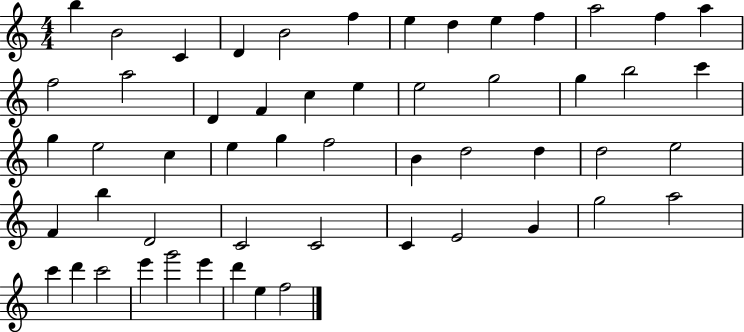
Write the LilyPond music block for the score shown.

{
  \clef treble
  \numericTimeSignature
  \time 4/4
  \key c \major
  b''4 b'2 c'4 | d'4 b'2 f''4 | e''4 d''4 e''4 f''4 | a''2 f''4 a''4 | \break f''2 a''2 | d'4 f'4 c''4 e''4 | e''2 g''2 | g''4 b''2 c'''4 | \break g''4 e''2 c''4 | e''4 g''4 f''2 | b'4 d''2 d''4 | d''2 e''2 | \break f'4 b''4 d'2 | c'2 c'2 | c'4 e'2 g'4 | g''2 a''2 | \break c'''4 d'''4 c'''2 | e'''4 g'''2 e'''4 | d'''4 e''4 f''2 | \bar "|."
}